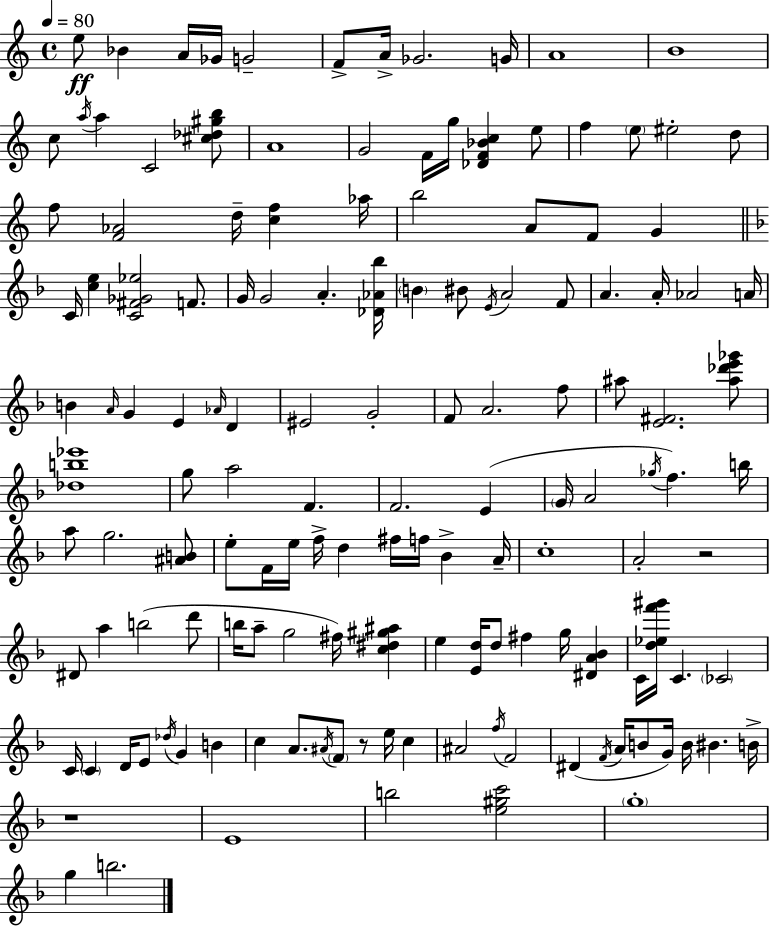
{
  \clef treble
  \time 4/4
  \defaultTimeSignature
  \key a \minor
  \tempo 4 = 80
  e''8\ff bes'4 a'16 ges'16 g'2-- | f'8-> a'16-> ges'2. g'16 | a'1 | b'1 | \break c''8 \acciaccatura { a''16 } a''4 c'2 <cis'' des'' gis'' b''>8 | a'1 | g'2 f'16 g''16 <des' f' bes' c''>4 e''8 | f''4 \parenthesize e''8 eis''2-. d''8 | \break f''8 <f' aes'>2 d''16-- <c'' f''>4 aes''16 | b''2 a'8 f'8 g'4 | \bar "||" \break \key d \minor c'16 <c'' e''>4 <c' fis' ges' ees''>2 f'8. | g'16 g'2 a'4.-. <des' aes' bes''>16 | \parenthesize b'4 bis'8 \acciaccatura { e'16 } a'2 f'8 | a'4. a'16-. aes'2 a'16 | \break b'4 \grace { a'16 } g'4 e'4 \grace { aes'16 } d'4 | eis'2 g'2-. | f'8 a'2. f''8 | ais''8 <e' fis'>2. <ais'' des''' e''' ges'''>8 | \break <des'' b'' ees'''>1 | g''8 a''2 f'4. | f'2. e'4( | \parenthesize g'16 a'2 \acciaccatura { ges''16 } f''4.) b''16 | \break a''8 g''2. <ais' b'>8 | e''8-. f'16 e''16 f''16-> d''4 fis''16 f''16 bes'4-> a'16-- | c''1-. | a'2-. r2 | \break dis'8 a''4 b''2( d'''8 | b''16 a''8-- g''2 fis''16) <c'' dis'' gis'' ais''>4 | e''4 <e' d''>16 d''8 fis''4 g''16 <dis' a' bes'>4 | c'16 <d'' ees'' f''' gis'''>16 c'4. \parenthesize ces'2 | \break c'16 \parenthesize c'4 d'16 e'8 \acciaccatura { des''16 } g'4 b'4 | c''4 a'8. \acciaccatura { ais'16 } \parenthesize f'8 r8 e''16 c''4 | ais'2 \acciaccatura { f''16 } f'2 | dis'4( \acciaccatura { f'16 } a'16 b'8 g'16) b'16 bis'4. b'16-> | \break r1 | e'1 | b''2 <e'' gis'' c'''>2 | \parenthesize g''1-. | \break g''4 b''2. | \bar "|."
}